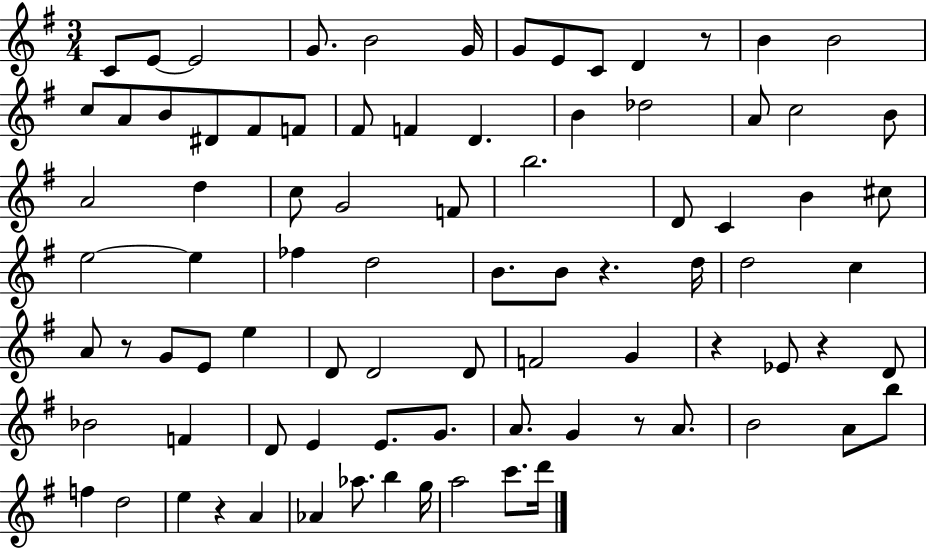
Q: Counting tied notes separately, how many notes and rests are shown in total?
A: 86